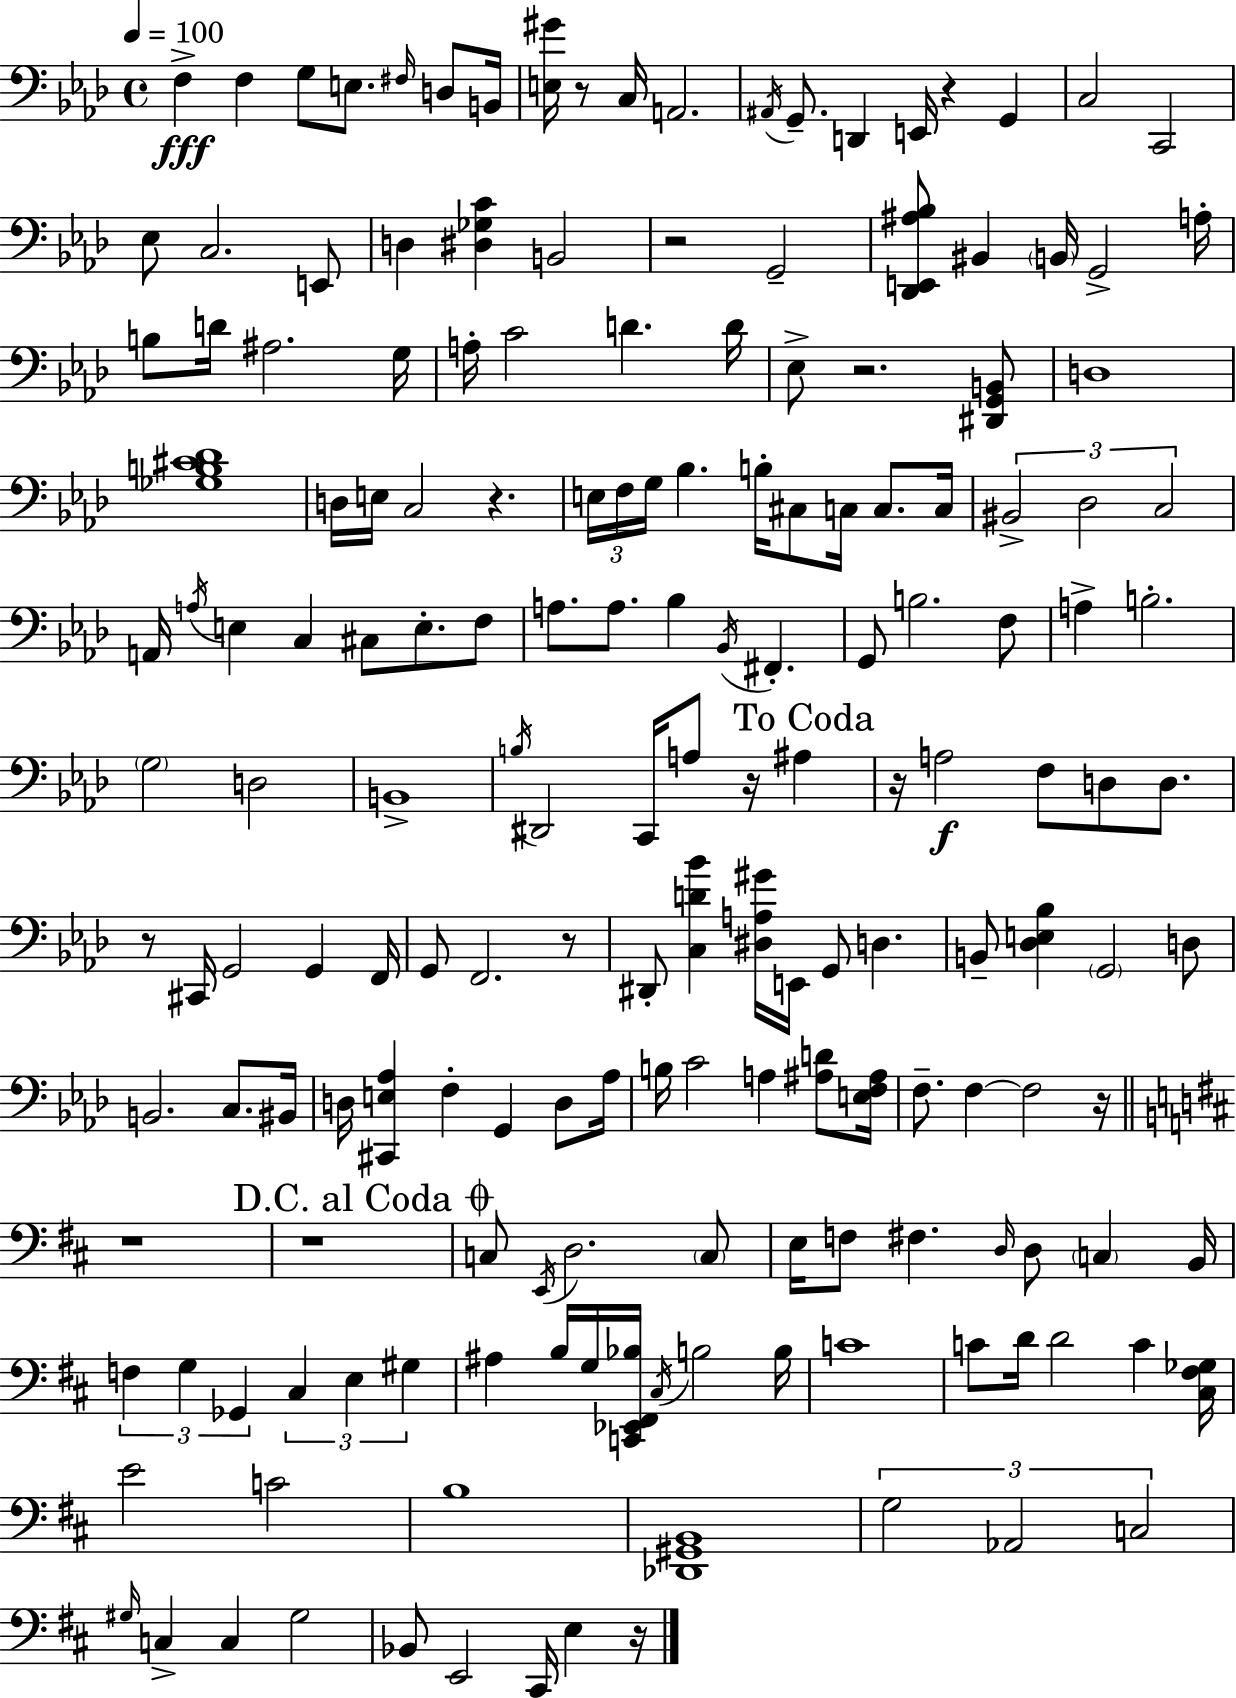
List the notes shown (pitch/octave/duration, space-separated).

F3/q F3/q G3/e E3/e. {F#3/s} D3/e B2/s [E3,G#4]/s R/e C3/s A2/h. {A#2/s} G2/e. D2/q E2/s R/q G2/q C3/h C2/h Eb3/e C3/h. E2/e D3/q [D#3,Gb3,C4]/q B2/h R/h G2/h [Db2,E2,A#3,Bb3]/e B#2/q B2/s G2/h A3/s B3/e D4/s A#3/h. G3/s A3/s C4/h D4/q. D4/s Eb3/e R/h. [D#2,G2,B2]/e D3/w [Gb3,B3,C#4,Db4]/w D3/s E3/s C3/h R/q. 3(E3/s F3/s G3/s) Bb3/q. B3/s C#3/e C3/s C3/e. C3/s 3(B#2/h Db3/h C3/h) A2/s {A3/s} E3/q C3/q C#3/e E3/e. F3/e A3/e. A3/e. Bb3/q {Bb2/s} F#2/q. G2/e B3/h. F3/e A3/q B3/h. G3/h D3/h B2/w {B3/s} D#2/h C2/s A3/e R/s A#3/q R/s A3/h F3/e D3/e D3/e. R/e C#2/s G2/h G2/q F2/s G2/e F2/h. R/e D#2/e [C3,D4,Bb4]/q [D#3,A3,G#4]/s E2/s G2/e D3/q. B2/e [Db3,E3,Bb3]/q G2/h D3/e B2/h. C3/e. B#2/s D3/s [C#2,E3,Ab3]/q F3/q G2/q D3/e Ab3/s B3/s C4/h A3/q [A#3,D4]/e [E3,F3,A#3]/s F3/e. F3/q F3/h R/s R/w R/w C3/e {E2/s} D3/h. C3/e E3/s F3/e F#3/q. {D3/s} D3/e C3/q B2/s 3(F3/q G3/q Gb2/q) 3(C#3/q E3/q G#3/q) A#3/q B3/s G3/s [C2,Eb2,F#2,Bb3]/s {C#3/s} B3/h B3/s C4/w C4/e D4/s D4/h C4/q [C#3,F#3,Gb3]/s E4/h C4/h B3/w [Db2,G#2,B2]/w 3(G3/h Ab2/h C3/h) {G#3/s} C3/q C3/q G#3/h Bb2/e E2/h C#2/s E3/q R/s